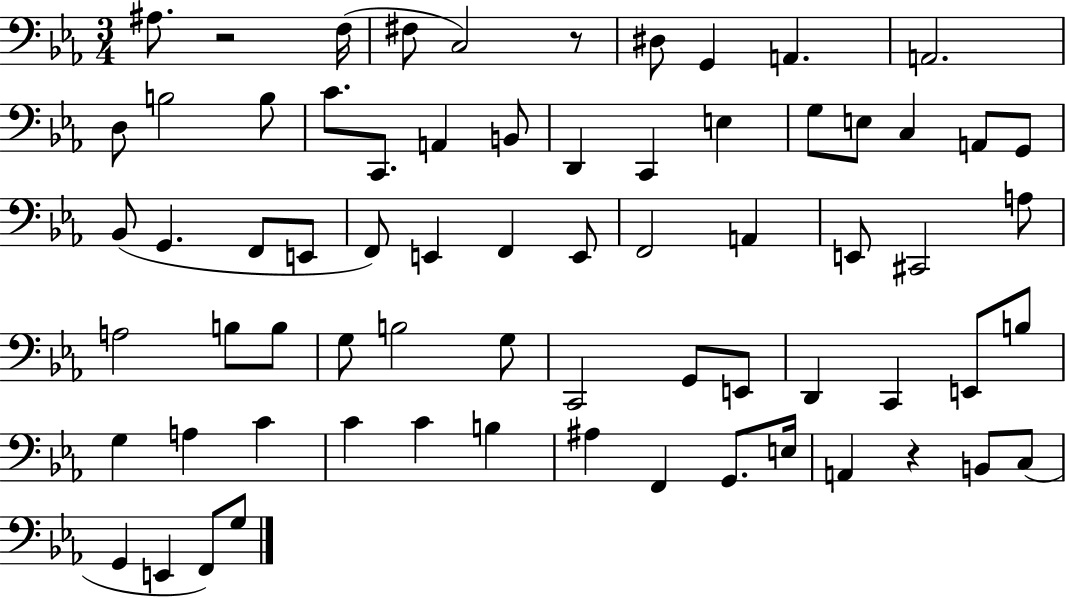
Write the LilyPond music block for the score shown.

{
  \clef bass
  \numericTimeSignature
  \time 3/4
  \key ees \major
  ais8. r2 f16( | fis8 c2) r8 | dis8 g,4 a,4. | a,2. | \break d8 b2 b8 | c'8. c,8. a,4 b,8 | d,4 c,4 e4 | g8 e8 c4 a,8 g,8 | \break bes,8( g,4. f,8 e,8 | f,8) e,4 f,4 e,8 | f,2 a,4 | e,8 cis,2 a8 | \break a2 b8 b8 | g8 b2 g8 | c,2 g,8 e,8 | d,4 c,4 e,8 b8 | \break g4 a4 c'4 | c'4 c'4 b4 | ais4 f,4 g,8. e16 | a,4 r4 b,8 c8( | \break g,4 e,4 f,8) g8 | \bar "|."
}